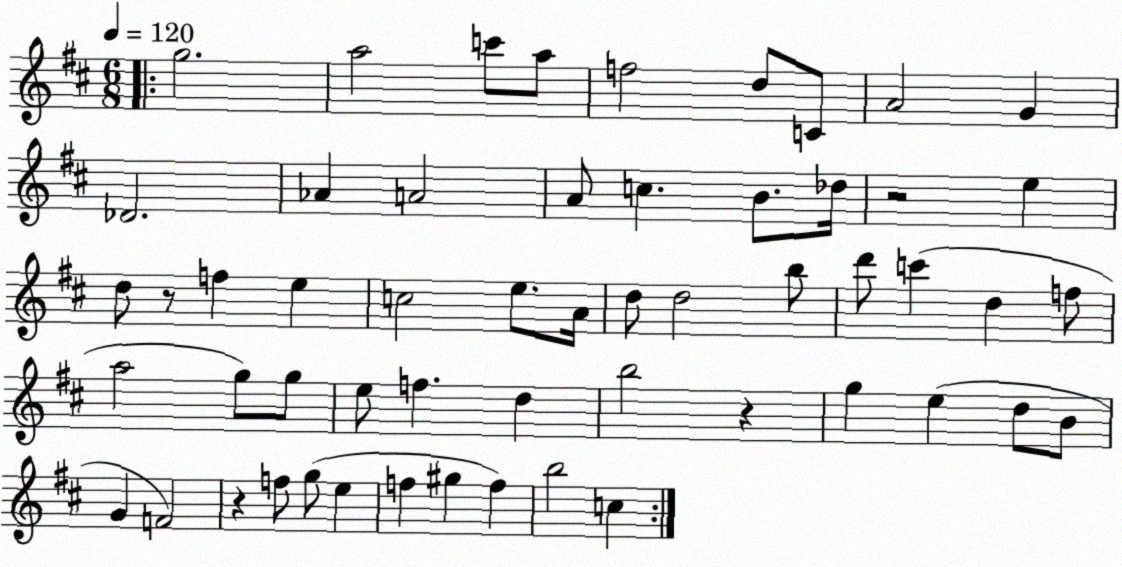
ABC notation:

X:1
T:
M:6/8
L:1/8
Q:1/4=120
K:D
|: g6 | a4 =c' a | =f4 d =C | A4 G2 |
_D6 | _A2 =A4 | A =c3 B3/2 _d/2 | z4 e2 |
d z =f2 e2 | =c4 e3/2 A/2 | d d4 b | d' (=c'2 d2 =f |
a4 g) g | e =f3 d2 | b4 z2 | g2 (e2 d B |
G2 =F4) | z2 =f (g e2 | =f2 ^g2 =f2) | b4 =c2 :|